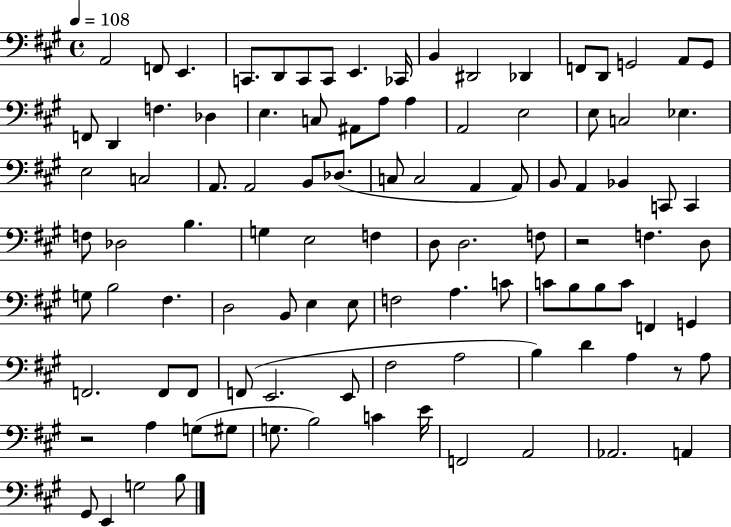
A2/h F2/e E2/q. C2/e. D2/e C2/e C2/e E2/q. Cb2/s B2/q D#2/h Db2/q F2/e D2/e G2/h A2/e G2/e F2/e D2/q F3/q. Db3/q E3/q. C3/e A#2/e A3/e A3/q A2/h E3/h E3/e C3/h Eb3/q. E3/h C3/h A2/e. A2/h B2/e Db3/e. C3/e C3/h A2/q A2/e B2/e A2/q Bb2/q C2/e C2/q F3/e Db3/h B3/q. G3/q E3/h F3/q D3/e D3/h. F3/e R/h F3/q. D3/e G3/e B3/h F#3/q. D3/h B2/e E3/q E3/e F3/h A3/q. C4/e C4/e B3/e B3/e C4/e F2/q G2/q F2/h. F2/e F2/e F2/e E2/h. E2/e F#3/h A3/h B3/q D4/q A3/q R/e A3/e R/h A3/q G3/e G#3/e G3/e. B3/h C4/q E4/s F2/h A2/h Ab2/h. A2/q G#2/e E2/q G3/h B3/e